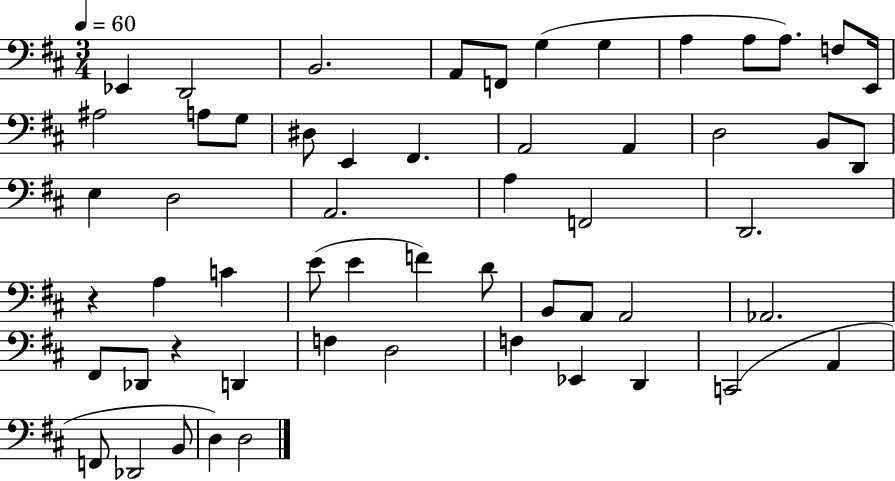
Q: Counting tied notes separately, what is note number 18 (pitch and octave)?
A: F#2